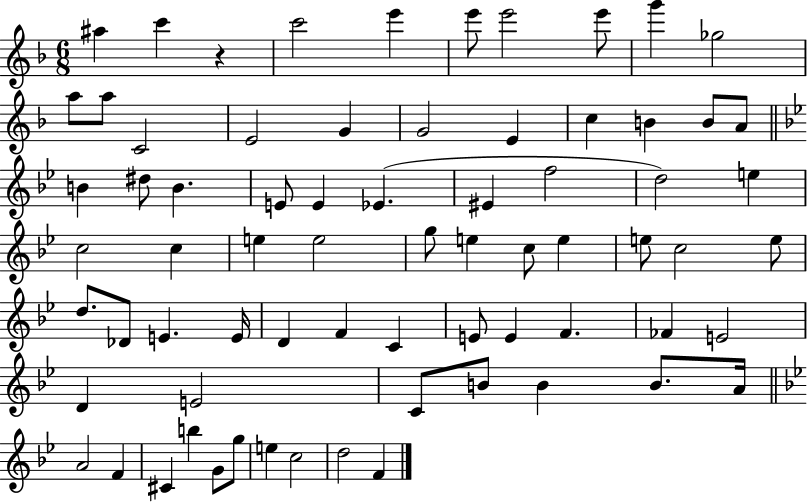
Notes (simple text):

A#5/q C6/q R/q C6/h E6/q E6/e E6/h E6/e G6/q Gb5/h A5/e A5/e C4/h E4/h G4/q G4/h E4/q C5/q B4/q B4/e A4/e B4/q D#5/e B4/q. E4/e E4/q Eb4/q. E#4/q F5/h D5/h E5/q C5/h C5/q E5/q E5/h G5/e E5/q C5/e E5/q E5/e C5/h E5/e D5/e. Db4/e E4/q. E4/s D4/q F4/q C4/q E4/e E4/q F4/q. Fb4/q E4/h D4/q E4/h C4/e B4/e B4/q B4/e. A4/s A4/h F4/q C#4/q B5/q G4/e G5/e E5/q C5/h D5/h F4/q